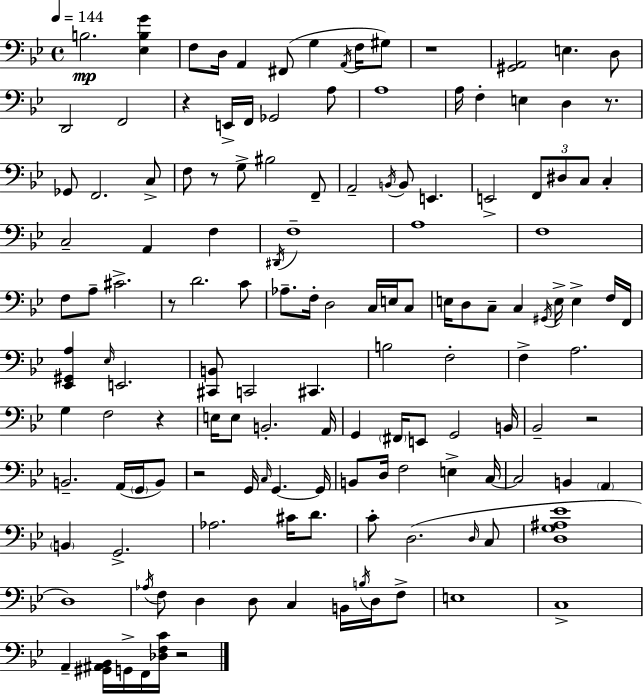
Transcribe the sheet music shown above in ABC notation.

X:1
T:
M:C
L:1/8
Q:1/4=144
K:Gm clef=bass
!mp!=B,6 [E,=B,G]2 | F, D,/2 A,,2 (^F,, G,2 {/A,,/2} =F,/2 ^G,) | z8 | [^G,,A,,]4 =E,3 D, |
D,,4 F,,4 | z2 !accent!=E,,/2 F,,/2 _G,,4 A, | A,8 | A,/2 .F,2 =E,2 D,2 z3/2 |
_G,, F,,6 !accent!C, | F, z !accent!G, ^B,4 !tenuto!F,, | !tenuto!A,,4 {/=B,,/2} =B,, =E,,3 | !accent!=E,,4 (3F,, ^D, C, .C,2 |
!tenuto!C,4 A,,2 F,2 | {/^D,,/2} !tenuto!F,8 | A,8 | F,8 |
F, !tenuto!A, !accent!^C6 | z D6 C | !tenuto!_A,3/2 .F,/2 D,4 C,/2 =E,/2 C, | =E,/2 D, !tenuto!C, C,2 {/^G,,/2} !accent!=E,/2 !accent!=E,2 F,/2 F,,/2 |
[E,,^G,,A,]2 {E,/2} =E,,6 | [^C,,=B,,] =C,,4 ^C,,3 | =B,4 .F,4 | !accent!F,2 A,6 |
G,2 F,4 z2 | =E,/2 =E, .=B,,6 A,,/2 | G,,2 ^F,,/2 =E,, G,,4 =B,,/2 | !tenuto!B,,4 z4 |
!tenuto!=B,,6 (A,,/2 G,,/2 =B,,) | z4 G,,/2 {C,/2} G,,3- G,,/2 | =B,, D,/2 F,4 !accent!=E,2 C,/2- | C,4 =B,,2 A,,2 |
=B,,2 !accent!G,,6 | _A,6 ^C/2 D3/2 | .C (D,6 {D,/2} C, | [D,G,^A,E]8 |
D,8) | {/_A,/2} F, D,2 D, C,2 =B,,/2 {/=B,/2} D,/2 !accent!F, | =E,8 | !accent!C,8 |
!tenuto!A,,2 [^G,,^A,,B,,]/2 !accent!=G,,/2 F,,/2 [_D,F,C]/2 z4 |]